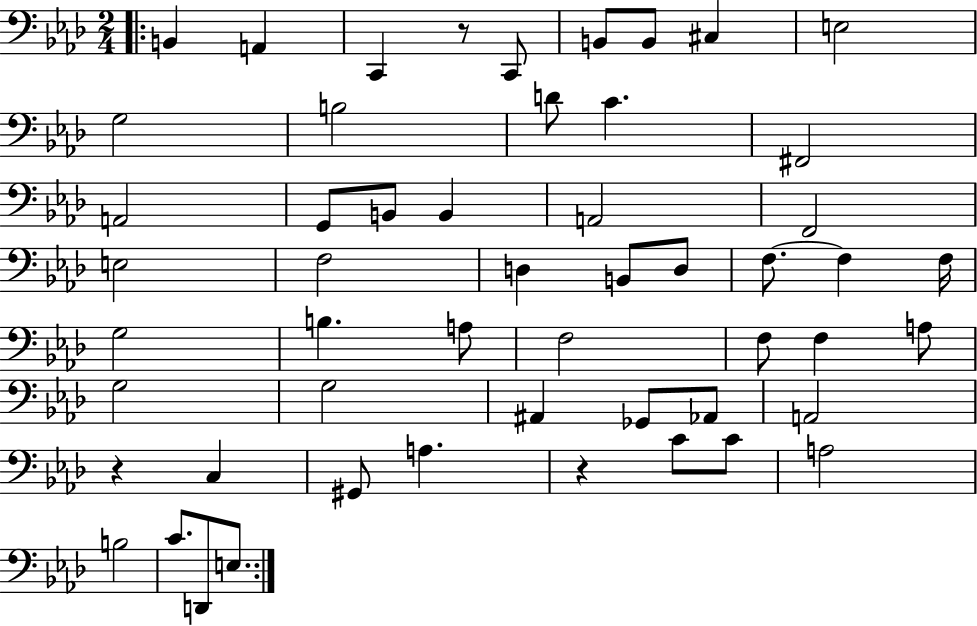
X:1
T:
M:2/4
L:1/8
K:Ab clef=bass
|: =B,,2 =A,,2 | C,,2 z C,, | =B,, =B,, ^C,2 | =E,4 |
G,4 | =B,4 | =D C3 | ^F,,4 |
=A,,4 | G,, =B,, =B,,2 | =A,,4 | F,,4 |
=E,4 | F,4 | =D,2 =B,, =D, | F,3/2- F,2 F,/2 |
G,4 | =B,3 =A, | F,4 | F, F,2 =A, |
G,4 | G,4 | ^A,,2 _G,, _A,, | =A,,4 |
z2 C,2 | ^G,, =A,3 | z2 C C | =A,4 |
=B,4 | C3/2 =D,, =E,3/2 :|